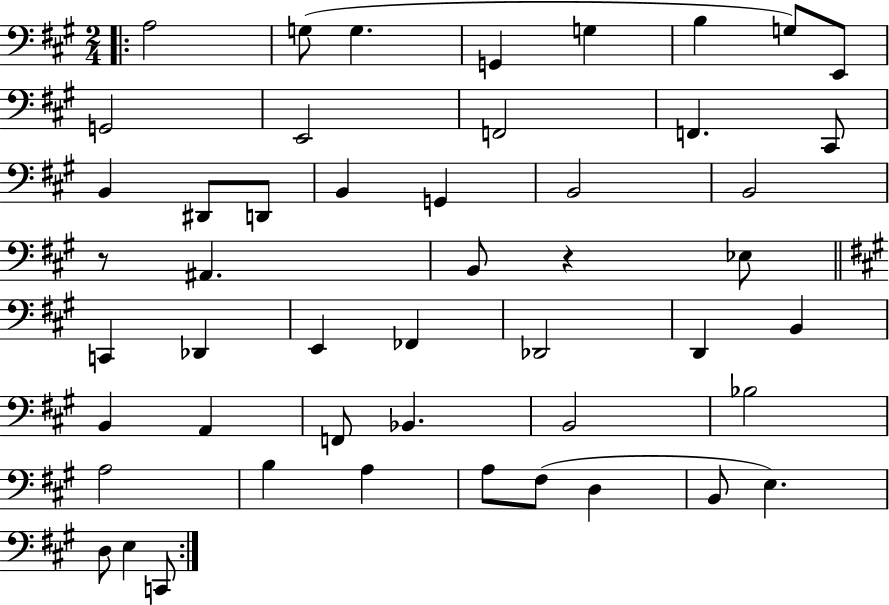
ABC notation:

X:1
T:
M:2/4
L:1/8
K:A clef=bass
|: A,4 | (=G, =G,3 | =G,,2 =G,2 | B,2 =G,) E,, |
=G,,4 | E,,4 | =F,,4 | =F,,3 C,, |
B,,2 ^D,, =D,, | B,,2 =G,,2 | B,,4 | B,,4 |
z ^A,,3 | B,, z2 _E, ||
K:A clef=bass
=C,,2 _D,,2 | E,,2 _F,,2 | _D,,4 | D,,2 B,,2 |
B,,2 A,,2 | =F,, _B,,3 | B,,4 | _B,4 |
A,4 | B,2 A,2 | A, (F, D,2 | B,, E,3) |
D, E,2 =C,, :|